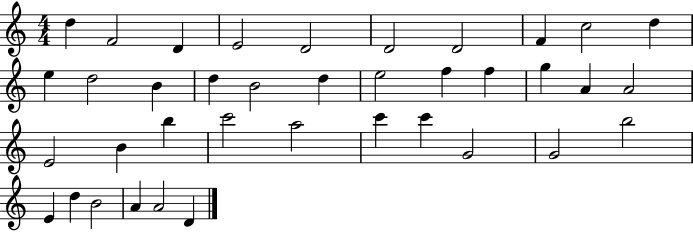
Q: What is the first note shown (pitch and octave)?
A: D5